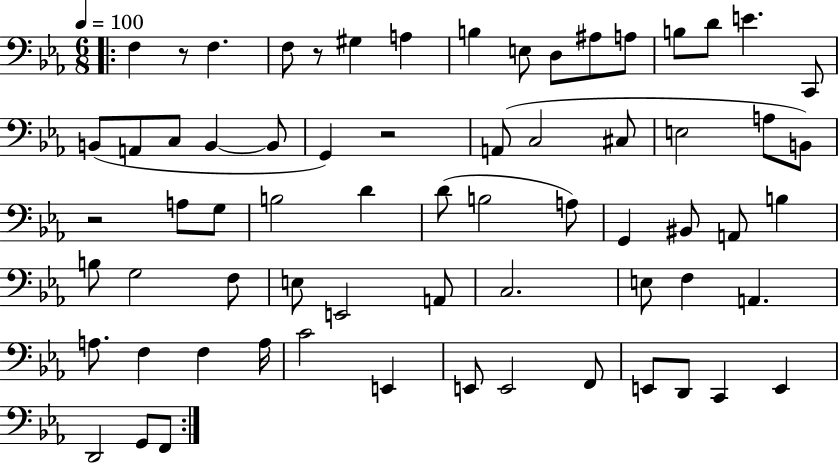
X:1
T:
M:6/8
L:1/8
Q:1/4=100
K:Eb clef=bass
|: F,2 z F,3 | F, z ^G,2 =A,2 | =B,2 =E, D, ^A, =A, | =B, D =E3 C,, |
(=B,, =A,, C, =B,,2- =B,, | G,,2) z4 | (=A,, C,4 ^C, | =E,4 =A, =B,,) |
z4 =A, G, | =B,4 D2 | (D =B,4 =A,) | G,,2 ^B,, =A,, =B,2 |
=B, G,4 F, | =E, =E,,4 =A,, | C,6 | =E, F,2 =A,,3 |
=A,3/2 F,2 F,2 =A,/2 | C4 =E,,2 | =E,, =E,,4 F,, | =E,, D,, C,,2 =E,,2 |
D,,4 G,, F,, :|